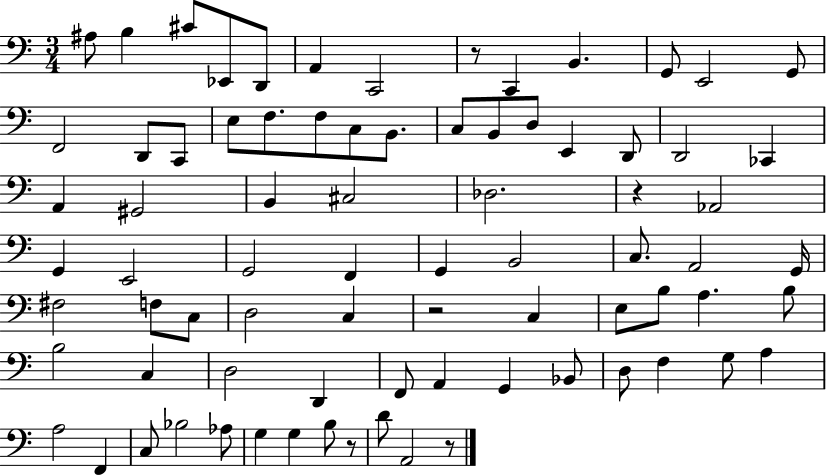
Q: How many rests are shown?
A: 5